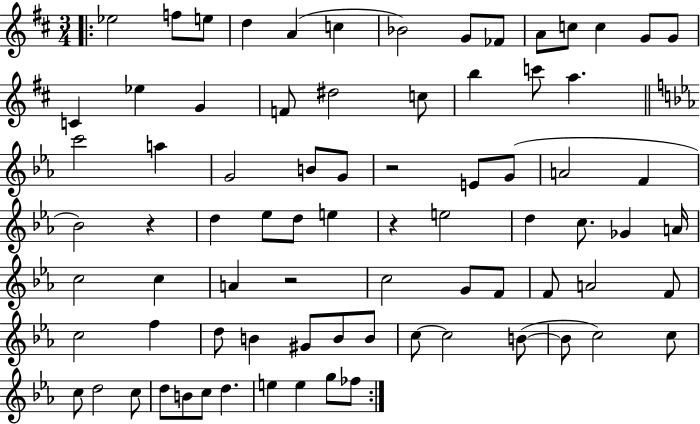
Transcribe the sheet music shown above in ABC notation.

X:1
T:
M:3/4
L:1/8
K:D
|: _e4 =f =e | d2 (A2 =c2 | _B4) G _F | A =c =c2 G G |
=C2 _e2 G2 | =F ^d4 =c | b2 =c' a3 ||
K:Cm
c'4 =a2 | G4 =B G | z4 =E (G | =A4 F2 |
B4) z2 | d2 e d =e2 | z2 =e4 | d2 c3/2 _G2 =A/2 |
c4 c2 | =A2 z4 | c4 G F | F =A4 F |
c4 f2 | d =B2 ^G =B =B | c- c4 (=B- | =B c4) c |
c d4 c | d =B c d3 | =e2 =e2 g _f :|